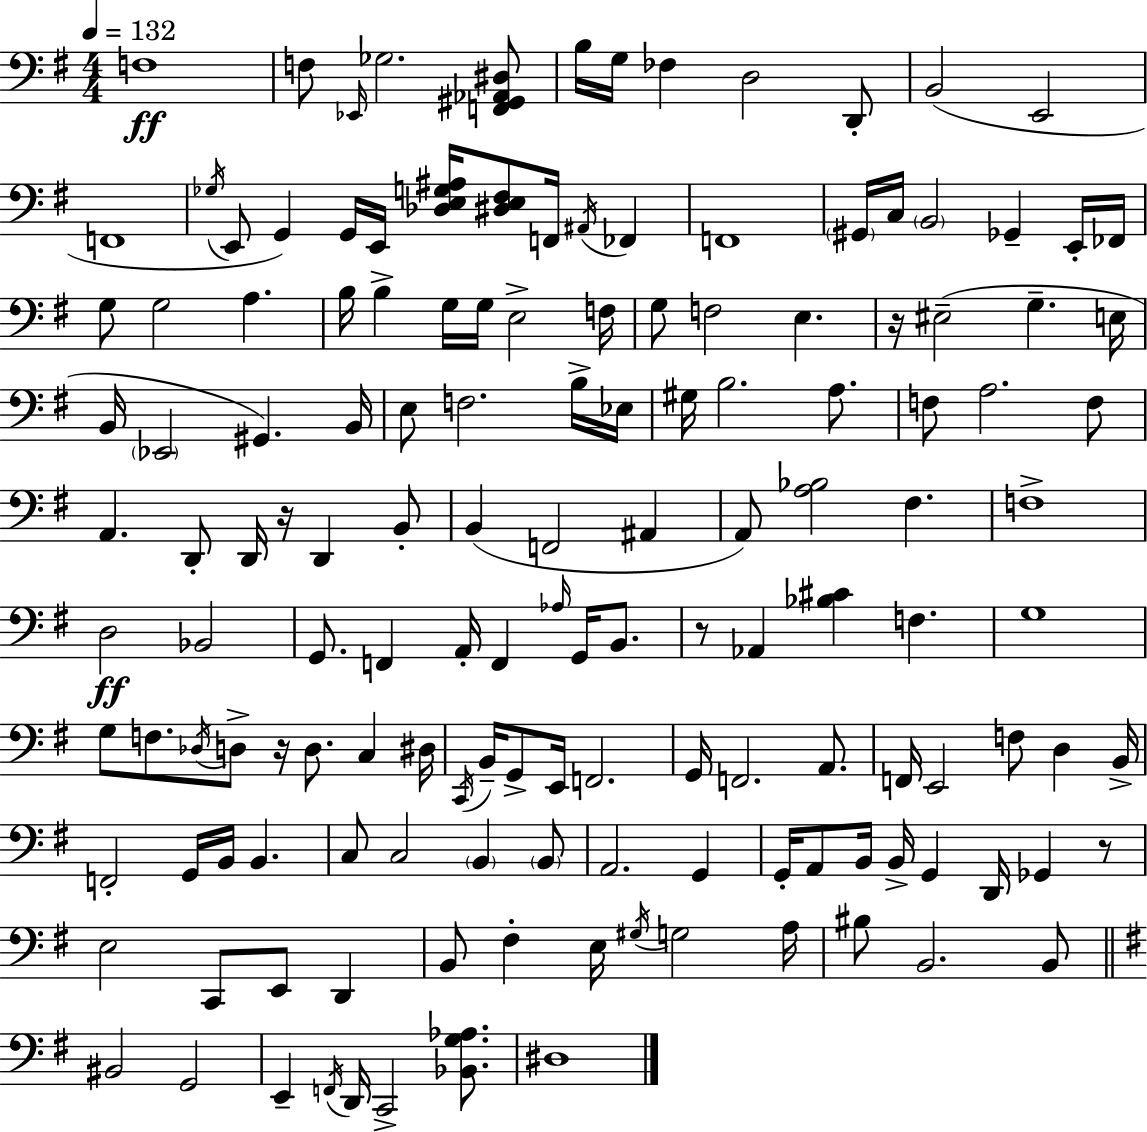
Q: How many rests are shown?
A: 5